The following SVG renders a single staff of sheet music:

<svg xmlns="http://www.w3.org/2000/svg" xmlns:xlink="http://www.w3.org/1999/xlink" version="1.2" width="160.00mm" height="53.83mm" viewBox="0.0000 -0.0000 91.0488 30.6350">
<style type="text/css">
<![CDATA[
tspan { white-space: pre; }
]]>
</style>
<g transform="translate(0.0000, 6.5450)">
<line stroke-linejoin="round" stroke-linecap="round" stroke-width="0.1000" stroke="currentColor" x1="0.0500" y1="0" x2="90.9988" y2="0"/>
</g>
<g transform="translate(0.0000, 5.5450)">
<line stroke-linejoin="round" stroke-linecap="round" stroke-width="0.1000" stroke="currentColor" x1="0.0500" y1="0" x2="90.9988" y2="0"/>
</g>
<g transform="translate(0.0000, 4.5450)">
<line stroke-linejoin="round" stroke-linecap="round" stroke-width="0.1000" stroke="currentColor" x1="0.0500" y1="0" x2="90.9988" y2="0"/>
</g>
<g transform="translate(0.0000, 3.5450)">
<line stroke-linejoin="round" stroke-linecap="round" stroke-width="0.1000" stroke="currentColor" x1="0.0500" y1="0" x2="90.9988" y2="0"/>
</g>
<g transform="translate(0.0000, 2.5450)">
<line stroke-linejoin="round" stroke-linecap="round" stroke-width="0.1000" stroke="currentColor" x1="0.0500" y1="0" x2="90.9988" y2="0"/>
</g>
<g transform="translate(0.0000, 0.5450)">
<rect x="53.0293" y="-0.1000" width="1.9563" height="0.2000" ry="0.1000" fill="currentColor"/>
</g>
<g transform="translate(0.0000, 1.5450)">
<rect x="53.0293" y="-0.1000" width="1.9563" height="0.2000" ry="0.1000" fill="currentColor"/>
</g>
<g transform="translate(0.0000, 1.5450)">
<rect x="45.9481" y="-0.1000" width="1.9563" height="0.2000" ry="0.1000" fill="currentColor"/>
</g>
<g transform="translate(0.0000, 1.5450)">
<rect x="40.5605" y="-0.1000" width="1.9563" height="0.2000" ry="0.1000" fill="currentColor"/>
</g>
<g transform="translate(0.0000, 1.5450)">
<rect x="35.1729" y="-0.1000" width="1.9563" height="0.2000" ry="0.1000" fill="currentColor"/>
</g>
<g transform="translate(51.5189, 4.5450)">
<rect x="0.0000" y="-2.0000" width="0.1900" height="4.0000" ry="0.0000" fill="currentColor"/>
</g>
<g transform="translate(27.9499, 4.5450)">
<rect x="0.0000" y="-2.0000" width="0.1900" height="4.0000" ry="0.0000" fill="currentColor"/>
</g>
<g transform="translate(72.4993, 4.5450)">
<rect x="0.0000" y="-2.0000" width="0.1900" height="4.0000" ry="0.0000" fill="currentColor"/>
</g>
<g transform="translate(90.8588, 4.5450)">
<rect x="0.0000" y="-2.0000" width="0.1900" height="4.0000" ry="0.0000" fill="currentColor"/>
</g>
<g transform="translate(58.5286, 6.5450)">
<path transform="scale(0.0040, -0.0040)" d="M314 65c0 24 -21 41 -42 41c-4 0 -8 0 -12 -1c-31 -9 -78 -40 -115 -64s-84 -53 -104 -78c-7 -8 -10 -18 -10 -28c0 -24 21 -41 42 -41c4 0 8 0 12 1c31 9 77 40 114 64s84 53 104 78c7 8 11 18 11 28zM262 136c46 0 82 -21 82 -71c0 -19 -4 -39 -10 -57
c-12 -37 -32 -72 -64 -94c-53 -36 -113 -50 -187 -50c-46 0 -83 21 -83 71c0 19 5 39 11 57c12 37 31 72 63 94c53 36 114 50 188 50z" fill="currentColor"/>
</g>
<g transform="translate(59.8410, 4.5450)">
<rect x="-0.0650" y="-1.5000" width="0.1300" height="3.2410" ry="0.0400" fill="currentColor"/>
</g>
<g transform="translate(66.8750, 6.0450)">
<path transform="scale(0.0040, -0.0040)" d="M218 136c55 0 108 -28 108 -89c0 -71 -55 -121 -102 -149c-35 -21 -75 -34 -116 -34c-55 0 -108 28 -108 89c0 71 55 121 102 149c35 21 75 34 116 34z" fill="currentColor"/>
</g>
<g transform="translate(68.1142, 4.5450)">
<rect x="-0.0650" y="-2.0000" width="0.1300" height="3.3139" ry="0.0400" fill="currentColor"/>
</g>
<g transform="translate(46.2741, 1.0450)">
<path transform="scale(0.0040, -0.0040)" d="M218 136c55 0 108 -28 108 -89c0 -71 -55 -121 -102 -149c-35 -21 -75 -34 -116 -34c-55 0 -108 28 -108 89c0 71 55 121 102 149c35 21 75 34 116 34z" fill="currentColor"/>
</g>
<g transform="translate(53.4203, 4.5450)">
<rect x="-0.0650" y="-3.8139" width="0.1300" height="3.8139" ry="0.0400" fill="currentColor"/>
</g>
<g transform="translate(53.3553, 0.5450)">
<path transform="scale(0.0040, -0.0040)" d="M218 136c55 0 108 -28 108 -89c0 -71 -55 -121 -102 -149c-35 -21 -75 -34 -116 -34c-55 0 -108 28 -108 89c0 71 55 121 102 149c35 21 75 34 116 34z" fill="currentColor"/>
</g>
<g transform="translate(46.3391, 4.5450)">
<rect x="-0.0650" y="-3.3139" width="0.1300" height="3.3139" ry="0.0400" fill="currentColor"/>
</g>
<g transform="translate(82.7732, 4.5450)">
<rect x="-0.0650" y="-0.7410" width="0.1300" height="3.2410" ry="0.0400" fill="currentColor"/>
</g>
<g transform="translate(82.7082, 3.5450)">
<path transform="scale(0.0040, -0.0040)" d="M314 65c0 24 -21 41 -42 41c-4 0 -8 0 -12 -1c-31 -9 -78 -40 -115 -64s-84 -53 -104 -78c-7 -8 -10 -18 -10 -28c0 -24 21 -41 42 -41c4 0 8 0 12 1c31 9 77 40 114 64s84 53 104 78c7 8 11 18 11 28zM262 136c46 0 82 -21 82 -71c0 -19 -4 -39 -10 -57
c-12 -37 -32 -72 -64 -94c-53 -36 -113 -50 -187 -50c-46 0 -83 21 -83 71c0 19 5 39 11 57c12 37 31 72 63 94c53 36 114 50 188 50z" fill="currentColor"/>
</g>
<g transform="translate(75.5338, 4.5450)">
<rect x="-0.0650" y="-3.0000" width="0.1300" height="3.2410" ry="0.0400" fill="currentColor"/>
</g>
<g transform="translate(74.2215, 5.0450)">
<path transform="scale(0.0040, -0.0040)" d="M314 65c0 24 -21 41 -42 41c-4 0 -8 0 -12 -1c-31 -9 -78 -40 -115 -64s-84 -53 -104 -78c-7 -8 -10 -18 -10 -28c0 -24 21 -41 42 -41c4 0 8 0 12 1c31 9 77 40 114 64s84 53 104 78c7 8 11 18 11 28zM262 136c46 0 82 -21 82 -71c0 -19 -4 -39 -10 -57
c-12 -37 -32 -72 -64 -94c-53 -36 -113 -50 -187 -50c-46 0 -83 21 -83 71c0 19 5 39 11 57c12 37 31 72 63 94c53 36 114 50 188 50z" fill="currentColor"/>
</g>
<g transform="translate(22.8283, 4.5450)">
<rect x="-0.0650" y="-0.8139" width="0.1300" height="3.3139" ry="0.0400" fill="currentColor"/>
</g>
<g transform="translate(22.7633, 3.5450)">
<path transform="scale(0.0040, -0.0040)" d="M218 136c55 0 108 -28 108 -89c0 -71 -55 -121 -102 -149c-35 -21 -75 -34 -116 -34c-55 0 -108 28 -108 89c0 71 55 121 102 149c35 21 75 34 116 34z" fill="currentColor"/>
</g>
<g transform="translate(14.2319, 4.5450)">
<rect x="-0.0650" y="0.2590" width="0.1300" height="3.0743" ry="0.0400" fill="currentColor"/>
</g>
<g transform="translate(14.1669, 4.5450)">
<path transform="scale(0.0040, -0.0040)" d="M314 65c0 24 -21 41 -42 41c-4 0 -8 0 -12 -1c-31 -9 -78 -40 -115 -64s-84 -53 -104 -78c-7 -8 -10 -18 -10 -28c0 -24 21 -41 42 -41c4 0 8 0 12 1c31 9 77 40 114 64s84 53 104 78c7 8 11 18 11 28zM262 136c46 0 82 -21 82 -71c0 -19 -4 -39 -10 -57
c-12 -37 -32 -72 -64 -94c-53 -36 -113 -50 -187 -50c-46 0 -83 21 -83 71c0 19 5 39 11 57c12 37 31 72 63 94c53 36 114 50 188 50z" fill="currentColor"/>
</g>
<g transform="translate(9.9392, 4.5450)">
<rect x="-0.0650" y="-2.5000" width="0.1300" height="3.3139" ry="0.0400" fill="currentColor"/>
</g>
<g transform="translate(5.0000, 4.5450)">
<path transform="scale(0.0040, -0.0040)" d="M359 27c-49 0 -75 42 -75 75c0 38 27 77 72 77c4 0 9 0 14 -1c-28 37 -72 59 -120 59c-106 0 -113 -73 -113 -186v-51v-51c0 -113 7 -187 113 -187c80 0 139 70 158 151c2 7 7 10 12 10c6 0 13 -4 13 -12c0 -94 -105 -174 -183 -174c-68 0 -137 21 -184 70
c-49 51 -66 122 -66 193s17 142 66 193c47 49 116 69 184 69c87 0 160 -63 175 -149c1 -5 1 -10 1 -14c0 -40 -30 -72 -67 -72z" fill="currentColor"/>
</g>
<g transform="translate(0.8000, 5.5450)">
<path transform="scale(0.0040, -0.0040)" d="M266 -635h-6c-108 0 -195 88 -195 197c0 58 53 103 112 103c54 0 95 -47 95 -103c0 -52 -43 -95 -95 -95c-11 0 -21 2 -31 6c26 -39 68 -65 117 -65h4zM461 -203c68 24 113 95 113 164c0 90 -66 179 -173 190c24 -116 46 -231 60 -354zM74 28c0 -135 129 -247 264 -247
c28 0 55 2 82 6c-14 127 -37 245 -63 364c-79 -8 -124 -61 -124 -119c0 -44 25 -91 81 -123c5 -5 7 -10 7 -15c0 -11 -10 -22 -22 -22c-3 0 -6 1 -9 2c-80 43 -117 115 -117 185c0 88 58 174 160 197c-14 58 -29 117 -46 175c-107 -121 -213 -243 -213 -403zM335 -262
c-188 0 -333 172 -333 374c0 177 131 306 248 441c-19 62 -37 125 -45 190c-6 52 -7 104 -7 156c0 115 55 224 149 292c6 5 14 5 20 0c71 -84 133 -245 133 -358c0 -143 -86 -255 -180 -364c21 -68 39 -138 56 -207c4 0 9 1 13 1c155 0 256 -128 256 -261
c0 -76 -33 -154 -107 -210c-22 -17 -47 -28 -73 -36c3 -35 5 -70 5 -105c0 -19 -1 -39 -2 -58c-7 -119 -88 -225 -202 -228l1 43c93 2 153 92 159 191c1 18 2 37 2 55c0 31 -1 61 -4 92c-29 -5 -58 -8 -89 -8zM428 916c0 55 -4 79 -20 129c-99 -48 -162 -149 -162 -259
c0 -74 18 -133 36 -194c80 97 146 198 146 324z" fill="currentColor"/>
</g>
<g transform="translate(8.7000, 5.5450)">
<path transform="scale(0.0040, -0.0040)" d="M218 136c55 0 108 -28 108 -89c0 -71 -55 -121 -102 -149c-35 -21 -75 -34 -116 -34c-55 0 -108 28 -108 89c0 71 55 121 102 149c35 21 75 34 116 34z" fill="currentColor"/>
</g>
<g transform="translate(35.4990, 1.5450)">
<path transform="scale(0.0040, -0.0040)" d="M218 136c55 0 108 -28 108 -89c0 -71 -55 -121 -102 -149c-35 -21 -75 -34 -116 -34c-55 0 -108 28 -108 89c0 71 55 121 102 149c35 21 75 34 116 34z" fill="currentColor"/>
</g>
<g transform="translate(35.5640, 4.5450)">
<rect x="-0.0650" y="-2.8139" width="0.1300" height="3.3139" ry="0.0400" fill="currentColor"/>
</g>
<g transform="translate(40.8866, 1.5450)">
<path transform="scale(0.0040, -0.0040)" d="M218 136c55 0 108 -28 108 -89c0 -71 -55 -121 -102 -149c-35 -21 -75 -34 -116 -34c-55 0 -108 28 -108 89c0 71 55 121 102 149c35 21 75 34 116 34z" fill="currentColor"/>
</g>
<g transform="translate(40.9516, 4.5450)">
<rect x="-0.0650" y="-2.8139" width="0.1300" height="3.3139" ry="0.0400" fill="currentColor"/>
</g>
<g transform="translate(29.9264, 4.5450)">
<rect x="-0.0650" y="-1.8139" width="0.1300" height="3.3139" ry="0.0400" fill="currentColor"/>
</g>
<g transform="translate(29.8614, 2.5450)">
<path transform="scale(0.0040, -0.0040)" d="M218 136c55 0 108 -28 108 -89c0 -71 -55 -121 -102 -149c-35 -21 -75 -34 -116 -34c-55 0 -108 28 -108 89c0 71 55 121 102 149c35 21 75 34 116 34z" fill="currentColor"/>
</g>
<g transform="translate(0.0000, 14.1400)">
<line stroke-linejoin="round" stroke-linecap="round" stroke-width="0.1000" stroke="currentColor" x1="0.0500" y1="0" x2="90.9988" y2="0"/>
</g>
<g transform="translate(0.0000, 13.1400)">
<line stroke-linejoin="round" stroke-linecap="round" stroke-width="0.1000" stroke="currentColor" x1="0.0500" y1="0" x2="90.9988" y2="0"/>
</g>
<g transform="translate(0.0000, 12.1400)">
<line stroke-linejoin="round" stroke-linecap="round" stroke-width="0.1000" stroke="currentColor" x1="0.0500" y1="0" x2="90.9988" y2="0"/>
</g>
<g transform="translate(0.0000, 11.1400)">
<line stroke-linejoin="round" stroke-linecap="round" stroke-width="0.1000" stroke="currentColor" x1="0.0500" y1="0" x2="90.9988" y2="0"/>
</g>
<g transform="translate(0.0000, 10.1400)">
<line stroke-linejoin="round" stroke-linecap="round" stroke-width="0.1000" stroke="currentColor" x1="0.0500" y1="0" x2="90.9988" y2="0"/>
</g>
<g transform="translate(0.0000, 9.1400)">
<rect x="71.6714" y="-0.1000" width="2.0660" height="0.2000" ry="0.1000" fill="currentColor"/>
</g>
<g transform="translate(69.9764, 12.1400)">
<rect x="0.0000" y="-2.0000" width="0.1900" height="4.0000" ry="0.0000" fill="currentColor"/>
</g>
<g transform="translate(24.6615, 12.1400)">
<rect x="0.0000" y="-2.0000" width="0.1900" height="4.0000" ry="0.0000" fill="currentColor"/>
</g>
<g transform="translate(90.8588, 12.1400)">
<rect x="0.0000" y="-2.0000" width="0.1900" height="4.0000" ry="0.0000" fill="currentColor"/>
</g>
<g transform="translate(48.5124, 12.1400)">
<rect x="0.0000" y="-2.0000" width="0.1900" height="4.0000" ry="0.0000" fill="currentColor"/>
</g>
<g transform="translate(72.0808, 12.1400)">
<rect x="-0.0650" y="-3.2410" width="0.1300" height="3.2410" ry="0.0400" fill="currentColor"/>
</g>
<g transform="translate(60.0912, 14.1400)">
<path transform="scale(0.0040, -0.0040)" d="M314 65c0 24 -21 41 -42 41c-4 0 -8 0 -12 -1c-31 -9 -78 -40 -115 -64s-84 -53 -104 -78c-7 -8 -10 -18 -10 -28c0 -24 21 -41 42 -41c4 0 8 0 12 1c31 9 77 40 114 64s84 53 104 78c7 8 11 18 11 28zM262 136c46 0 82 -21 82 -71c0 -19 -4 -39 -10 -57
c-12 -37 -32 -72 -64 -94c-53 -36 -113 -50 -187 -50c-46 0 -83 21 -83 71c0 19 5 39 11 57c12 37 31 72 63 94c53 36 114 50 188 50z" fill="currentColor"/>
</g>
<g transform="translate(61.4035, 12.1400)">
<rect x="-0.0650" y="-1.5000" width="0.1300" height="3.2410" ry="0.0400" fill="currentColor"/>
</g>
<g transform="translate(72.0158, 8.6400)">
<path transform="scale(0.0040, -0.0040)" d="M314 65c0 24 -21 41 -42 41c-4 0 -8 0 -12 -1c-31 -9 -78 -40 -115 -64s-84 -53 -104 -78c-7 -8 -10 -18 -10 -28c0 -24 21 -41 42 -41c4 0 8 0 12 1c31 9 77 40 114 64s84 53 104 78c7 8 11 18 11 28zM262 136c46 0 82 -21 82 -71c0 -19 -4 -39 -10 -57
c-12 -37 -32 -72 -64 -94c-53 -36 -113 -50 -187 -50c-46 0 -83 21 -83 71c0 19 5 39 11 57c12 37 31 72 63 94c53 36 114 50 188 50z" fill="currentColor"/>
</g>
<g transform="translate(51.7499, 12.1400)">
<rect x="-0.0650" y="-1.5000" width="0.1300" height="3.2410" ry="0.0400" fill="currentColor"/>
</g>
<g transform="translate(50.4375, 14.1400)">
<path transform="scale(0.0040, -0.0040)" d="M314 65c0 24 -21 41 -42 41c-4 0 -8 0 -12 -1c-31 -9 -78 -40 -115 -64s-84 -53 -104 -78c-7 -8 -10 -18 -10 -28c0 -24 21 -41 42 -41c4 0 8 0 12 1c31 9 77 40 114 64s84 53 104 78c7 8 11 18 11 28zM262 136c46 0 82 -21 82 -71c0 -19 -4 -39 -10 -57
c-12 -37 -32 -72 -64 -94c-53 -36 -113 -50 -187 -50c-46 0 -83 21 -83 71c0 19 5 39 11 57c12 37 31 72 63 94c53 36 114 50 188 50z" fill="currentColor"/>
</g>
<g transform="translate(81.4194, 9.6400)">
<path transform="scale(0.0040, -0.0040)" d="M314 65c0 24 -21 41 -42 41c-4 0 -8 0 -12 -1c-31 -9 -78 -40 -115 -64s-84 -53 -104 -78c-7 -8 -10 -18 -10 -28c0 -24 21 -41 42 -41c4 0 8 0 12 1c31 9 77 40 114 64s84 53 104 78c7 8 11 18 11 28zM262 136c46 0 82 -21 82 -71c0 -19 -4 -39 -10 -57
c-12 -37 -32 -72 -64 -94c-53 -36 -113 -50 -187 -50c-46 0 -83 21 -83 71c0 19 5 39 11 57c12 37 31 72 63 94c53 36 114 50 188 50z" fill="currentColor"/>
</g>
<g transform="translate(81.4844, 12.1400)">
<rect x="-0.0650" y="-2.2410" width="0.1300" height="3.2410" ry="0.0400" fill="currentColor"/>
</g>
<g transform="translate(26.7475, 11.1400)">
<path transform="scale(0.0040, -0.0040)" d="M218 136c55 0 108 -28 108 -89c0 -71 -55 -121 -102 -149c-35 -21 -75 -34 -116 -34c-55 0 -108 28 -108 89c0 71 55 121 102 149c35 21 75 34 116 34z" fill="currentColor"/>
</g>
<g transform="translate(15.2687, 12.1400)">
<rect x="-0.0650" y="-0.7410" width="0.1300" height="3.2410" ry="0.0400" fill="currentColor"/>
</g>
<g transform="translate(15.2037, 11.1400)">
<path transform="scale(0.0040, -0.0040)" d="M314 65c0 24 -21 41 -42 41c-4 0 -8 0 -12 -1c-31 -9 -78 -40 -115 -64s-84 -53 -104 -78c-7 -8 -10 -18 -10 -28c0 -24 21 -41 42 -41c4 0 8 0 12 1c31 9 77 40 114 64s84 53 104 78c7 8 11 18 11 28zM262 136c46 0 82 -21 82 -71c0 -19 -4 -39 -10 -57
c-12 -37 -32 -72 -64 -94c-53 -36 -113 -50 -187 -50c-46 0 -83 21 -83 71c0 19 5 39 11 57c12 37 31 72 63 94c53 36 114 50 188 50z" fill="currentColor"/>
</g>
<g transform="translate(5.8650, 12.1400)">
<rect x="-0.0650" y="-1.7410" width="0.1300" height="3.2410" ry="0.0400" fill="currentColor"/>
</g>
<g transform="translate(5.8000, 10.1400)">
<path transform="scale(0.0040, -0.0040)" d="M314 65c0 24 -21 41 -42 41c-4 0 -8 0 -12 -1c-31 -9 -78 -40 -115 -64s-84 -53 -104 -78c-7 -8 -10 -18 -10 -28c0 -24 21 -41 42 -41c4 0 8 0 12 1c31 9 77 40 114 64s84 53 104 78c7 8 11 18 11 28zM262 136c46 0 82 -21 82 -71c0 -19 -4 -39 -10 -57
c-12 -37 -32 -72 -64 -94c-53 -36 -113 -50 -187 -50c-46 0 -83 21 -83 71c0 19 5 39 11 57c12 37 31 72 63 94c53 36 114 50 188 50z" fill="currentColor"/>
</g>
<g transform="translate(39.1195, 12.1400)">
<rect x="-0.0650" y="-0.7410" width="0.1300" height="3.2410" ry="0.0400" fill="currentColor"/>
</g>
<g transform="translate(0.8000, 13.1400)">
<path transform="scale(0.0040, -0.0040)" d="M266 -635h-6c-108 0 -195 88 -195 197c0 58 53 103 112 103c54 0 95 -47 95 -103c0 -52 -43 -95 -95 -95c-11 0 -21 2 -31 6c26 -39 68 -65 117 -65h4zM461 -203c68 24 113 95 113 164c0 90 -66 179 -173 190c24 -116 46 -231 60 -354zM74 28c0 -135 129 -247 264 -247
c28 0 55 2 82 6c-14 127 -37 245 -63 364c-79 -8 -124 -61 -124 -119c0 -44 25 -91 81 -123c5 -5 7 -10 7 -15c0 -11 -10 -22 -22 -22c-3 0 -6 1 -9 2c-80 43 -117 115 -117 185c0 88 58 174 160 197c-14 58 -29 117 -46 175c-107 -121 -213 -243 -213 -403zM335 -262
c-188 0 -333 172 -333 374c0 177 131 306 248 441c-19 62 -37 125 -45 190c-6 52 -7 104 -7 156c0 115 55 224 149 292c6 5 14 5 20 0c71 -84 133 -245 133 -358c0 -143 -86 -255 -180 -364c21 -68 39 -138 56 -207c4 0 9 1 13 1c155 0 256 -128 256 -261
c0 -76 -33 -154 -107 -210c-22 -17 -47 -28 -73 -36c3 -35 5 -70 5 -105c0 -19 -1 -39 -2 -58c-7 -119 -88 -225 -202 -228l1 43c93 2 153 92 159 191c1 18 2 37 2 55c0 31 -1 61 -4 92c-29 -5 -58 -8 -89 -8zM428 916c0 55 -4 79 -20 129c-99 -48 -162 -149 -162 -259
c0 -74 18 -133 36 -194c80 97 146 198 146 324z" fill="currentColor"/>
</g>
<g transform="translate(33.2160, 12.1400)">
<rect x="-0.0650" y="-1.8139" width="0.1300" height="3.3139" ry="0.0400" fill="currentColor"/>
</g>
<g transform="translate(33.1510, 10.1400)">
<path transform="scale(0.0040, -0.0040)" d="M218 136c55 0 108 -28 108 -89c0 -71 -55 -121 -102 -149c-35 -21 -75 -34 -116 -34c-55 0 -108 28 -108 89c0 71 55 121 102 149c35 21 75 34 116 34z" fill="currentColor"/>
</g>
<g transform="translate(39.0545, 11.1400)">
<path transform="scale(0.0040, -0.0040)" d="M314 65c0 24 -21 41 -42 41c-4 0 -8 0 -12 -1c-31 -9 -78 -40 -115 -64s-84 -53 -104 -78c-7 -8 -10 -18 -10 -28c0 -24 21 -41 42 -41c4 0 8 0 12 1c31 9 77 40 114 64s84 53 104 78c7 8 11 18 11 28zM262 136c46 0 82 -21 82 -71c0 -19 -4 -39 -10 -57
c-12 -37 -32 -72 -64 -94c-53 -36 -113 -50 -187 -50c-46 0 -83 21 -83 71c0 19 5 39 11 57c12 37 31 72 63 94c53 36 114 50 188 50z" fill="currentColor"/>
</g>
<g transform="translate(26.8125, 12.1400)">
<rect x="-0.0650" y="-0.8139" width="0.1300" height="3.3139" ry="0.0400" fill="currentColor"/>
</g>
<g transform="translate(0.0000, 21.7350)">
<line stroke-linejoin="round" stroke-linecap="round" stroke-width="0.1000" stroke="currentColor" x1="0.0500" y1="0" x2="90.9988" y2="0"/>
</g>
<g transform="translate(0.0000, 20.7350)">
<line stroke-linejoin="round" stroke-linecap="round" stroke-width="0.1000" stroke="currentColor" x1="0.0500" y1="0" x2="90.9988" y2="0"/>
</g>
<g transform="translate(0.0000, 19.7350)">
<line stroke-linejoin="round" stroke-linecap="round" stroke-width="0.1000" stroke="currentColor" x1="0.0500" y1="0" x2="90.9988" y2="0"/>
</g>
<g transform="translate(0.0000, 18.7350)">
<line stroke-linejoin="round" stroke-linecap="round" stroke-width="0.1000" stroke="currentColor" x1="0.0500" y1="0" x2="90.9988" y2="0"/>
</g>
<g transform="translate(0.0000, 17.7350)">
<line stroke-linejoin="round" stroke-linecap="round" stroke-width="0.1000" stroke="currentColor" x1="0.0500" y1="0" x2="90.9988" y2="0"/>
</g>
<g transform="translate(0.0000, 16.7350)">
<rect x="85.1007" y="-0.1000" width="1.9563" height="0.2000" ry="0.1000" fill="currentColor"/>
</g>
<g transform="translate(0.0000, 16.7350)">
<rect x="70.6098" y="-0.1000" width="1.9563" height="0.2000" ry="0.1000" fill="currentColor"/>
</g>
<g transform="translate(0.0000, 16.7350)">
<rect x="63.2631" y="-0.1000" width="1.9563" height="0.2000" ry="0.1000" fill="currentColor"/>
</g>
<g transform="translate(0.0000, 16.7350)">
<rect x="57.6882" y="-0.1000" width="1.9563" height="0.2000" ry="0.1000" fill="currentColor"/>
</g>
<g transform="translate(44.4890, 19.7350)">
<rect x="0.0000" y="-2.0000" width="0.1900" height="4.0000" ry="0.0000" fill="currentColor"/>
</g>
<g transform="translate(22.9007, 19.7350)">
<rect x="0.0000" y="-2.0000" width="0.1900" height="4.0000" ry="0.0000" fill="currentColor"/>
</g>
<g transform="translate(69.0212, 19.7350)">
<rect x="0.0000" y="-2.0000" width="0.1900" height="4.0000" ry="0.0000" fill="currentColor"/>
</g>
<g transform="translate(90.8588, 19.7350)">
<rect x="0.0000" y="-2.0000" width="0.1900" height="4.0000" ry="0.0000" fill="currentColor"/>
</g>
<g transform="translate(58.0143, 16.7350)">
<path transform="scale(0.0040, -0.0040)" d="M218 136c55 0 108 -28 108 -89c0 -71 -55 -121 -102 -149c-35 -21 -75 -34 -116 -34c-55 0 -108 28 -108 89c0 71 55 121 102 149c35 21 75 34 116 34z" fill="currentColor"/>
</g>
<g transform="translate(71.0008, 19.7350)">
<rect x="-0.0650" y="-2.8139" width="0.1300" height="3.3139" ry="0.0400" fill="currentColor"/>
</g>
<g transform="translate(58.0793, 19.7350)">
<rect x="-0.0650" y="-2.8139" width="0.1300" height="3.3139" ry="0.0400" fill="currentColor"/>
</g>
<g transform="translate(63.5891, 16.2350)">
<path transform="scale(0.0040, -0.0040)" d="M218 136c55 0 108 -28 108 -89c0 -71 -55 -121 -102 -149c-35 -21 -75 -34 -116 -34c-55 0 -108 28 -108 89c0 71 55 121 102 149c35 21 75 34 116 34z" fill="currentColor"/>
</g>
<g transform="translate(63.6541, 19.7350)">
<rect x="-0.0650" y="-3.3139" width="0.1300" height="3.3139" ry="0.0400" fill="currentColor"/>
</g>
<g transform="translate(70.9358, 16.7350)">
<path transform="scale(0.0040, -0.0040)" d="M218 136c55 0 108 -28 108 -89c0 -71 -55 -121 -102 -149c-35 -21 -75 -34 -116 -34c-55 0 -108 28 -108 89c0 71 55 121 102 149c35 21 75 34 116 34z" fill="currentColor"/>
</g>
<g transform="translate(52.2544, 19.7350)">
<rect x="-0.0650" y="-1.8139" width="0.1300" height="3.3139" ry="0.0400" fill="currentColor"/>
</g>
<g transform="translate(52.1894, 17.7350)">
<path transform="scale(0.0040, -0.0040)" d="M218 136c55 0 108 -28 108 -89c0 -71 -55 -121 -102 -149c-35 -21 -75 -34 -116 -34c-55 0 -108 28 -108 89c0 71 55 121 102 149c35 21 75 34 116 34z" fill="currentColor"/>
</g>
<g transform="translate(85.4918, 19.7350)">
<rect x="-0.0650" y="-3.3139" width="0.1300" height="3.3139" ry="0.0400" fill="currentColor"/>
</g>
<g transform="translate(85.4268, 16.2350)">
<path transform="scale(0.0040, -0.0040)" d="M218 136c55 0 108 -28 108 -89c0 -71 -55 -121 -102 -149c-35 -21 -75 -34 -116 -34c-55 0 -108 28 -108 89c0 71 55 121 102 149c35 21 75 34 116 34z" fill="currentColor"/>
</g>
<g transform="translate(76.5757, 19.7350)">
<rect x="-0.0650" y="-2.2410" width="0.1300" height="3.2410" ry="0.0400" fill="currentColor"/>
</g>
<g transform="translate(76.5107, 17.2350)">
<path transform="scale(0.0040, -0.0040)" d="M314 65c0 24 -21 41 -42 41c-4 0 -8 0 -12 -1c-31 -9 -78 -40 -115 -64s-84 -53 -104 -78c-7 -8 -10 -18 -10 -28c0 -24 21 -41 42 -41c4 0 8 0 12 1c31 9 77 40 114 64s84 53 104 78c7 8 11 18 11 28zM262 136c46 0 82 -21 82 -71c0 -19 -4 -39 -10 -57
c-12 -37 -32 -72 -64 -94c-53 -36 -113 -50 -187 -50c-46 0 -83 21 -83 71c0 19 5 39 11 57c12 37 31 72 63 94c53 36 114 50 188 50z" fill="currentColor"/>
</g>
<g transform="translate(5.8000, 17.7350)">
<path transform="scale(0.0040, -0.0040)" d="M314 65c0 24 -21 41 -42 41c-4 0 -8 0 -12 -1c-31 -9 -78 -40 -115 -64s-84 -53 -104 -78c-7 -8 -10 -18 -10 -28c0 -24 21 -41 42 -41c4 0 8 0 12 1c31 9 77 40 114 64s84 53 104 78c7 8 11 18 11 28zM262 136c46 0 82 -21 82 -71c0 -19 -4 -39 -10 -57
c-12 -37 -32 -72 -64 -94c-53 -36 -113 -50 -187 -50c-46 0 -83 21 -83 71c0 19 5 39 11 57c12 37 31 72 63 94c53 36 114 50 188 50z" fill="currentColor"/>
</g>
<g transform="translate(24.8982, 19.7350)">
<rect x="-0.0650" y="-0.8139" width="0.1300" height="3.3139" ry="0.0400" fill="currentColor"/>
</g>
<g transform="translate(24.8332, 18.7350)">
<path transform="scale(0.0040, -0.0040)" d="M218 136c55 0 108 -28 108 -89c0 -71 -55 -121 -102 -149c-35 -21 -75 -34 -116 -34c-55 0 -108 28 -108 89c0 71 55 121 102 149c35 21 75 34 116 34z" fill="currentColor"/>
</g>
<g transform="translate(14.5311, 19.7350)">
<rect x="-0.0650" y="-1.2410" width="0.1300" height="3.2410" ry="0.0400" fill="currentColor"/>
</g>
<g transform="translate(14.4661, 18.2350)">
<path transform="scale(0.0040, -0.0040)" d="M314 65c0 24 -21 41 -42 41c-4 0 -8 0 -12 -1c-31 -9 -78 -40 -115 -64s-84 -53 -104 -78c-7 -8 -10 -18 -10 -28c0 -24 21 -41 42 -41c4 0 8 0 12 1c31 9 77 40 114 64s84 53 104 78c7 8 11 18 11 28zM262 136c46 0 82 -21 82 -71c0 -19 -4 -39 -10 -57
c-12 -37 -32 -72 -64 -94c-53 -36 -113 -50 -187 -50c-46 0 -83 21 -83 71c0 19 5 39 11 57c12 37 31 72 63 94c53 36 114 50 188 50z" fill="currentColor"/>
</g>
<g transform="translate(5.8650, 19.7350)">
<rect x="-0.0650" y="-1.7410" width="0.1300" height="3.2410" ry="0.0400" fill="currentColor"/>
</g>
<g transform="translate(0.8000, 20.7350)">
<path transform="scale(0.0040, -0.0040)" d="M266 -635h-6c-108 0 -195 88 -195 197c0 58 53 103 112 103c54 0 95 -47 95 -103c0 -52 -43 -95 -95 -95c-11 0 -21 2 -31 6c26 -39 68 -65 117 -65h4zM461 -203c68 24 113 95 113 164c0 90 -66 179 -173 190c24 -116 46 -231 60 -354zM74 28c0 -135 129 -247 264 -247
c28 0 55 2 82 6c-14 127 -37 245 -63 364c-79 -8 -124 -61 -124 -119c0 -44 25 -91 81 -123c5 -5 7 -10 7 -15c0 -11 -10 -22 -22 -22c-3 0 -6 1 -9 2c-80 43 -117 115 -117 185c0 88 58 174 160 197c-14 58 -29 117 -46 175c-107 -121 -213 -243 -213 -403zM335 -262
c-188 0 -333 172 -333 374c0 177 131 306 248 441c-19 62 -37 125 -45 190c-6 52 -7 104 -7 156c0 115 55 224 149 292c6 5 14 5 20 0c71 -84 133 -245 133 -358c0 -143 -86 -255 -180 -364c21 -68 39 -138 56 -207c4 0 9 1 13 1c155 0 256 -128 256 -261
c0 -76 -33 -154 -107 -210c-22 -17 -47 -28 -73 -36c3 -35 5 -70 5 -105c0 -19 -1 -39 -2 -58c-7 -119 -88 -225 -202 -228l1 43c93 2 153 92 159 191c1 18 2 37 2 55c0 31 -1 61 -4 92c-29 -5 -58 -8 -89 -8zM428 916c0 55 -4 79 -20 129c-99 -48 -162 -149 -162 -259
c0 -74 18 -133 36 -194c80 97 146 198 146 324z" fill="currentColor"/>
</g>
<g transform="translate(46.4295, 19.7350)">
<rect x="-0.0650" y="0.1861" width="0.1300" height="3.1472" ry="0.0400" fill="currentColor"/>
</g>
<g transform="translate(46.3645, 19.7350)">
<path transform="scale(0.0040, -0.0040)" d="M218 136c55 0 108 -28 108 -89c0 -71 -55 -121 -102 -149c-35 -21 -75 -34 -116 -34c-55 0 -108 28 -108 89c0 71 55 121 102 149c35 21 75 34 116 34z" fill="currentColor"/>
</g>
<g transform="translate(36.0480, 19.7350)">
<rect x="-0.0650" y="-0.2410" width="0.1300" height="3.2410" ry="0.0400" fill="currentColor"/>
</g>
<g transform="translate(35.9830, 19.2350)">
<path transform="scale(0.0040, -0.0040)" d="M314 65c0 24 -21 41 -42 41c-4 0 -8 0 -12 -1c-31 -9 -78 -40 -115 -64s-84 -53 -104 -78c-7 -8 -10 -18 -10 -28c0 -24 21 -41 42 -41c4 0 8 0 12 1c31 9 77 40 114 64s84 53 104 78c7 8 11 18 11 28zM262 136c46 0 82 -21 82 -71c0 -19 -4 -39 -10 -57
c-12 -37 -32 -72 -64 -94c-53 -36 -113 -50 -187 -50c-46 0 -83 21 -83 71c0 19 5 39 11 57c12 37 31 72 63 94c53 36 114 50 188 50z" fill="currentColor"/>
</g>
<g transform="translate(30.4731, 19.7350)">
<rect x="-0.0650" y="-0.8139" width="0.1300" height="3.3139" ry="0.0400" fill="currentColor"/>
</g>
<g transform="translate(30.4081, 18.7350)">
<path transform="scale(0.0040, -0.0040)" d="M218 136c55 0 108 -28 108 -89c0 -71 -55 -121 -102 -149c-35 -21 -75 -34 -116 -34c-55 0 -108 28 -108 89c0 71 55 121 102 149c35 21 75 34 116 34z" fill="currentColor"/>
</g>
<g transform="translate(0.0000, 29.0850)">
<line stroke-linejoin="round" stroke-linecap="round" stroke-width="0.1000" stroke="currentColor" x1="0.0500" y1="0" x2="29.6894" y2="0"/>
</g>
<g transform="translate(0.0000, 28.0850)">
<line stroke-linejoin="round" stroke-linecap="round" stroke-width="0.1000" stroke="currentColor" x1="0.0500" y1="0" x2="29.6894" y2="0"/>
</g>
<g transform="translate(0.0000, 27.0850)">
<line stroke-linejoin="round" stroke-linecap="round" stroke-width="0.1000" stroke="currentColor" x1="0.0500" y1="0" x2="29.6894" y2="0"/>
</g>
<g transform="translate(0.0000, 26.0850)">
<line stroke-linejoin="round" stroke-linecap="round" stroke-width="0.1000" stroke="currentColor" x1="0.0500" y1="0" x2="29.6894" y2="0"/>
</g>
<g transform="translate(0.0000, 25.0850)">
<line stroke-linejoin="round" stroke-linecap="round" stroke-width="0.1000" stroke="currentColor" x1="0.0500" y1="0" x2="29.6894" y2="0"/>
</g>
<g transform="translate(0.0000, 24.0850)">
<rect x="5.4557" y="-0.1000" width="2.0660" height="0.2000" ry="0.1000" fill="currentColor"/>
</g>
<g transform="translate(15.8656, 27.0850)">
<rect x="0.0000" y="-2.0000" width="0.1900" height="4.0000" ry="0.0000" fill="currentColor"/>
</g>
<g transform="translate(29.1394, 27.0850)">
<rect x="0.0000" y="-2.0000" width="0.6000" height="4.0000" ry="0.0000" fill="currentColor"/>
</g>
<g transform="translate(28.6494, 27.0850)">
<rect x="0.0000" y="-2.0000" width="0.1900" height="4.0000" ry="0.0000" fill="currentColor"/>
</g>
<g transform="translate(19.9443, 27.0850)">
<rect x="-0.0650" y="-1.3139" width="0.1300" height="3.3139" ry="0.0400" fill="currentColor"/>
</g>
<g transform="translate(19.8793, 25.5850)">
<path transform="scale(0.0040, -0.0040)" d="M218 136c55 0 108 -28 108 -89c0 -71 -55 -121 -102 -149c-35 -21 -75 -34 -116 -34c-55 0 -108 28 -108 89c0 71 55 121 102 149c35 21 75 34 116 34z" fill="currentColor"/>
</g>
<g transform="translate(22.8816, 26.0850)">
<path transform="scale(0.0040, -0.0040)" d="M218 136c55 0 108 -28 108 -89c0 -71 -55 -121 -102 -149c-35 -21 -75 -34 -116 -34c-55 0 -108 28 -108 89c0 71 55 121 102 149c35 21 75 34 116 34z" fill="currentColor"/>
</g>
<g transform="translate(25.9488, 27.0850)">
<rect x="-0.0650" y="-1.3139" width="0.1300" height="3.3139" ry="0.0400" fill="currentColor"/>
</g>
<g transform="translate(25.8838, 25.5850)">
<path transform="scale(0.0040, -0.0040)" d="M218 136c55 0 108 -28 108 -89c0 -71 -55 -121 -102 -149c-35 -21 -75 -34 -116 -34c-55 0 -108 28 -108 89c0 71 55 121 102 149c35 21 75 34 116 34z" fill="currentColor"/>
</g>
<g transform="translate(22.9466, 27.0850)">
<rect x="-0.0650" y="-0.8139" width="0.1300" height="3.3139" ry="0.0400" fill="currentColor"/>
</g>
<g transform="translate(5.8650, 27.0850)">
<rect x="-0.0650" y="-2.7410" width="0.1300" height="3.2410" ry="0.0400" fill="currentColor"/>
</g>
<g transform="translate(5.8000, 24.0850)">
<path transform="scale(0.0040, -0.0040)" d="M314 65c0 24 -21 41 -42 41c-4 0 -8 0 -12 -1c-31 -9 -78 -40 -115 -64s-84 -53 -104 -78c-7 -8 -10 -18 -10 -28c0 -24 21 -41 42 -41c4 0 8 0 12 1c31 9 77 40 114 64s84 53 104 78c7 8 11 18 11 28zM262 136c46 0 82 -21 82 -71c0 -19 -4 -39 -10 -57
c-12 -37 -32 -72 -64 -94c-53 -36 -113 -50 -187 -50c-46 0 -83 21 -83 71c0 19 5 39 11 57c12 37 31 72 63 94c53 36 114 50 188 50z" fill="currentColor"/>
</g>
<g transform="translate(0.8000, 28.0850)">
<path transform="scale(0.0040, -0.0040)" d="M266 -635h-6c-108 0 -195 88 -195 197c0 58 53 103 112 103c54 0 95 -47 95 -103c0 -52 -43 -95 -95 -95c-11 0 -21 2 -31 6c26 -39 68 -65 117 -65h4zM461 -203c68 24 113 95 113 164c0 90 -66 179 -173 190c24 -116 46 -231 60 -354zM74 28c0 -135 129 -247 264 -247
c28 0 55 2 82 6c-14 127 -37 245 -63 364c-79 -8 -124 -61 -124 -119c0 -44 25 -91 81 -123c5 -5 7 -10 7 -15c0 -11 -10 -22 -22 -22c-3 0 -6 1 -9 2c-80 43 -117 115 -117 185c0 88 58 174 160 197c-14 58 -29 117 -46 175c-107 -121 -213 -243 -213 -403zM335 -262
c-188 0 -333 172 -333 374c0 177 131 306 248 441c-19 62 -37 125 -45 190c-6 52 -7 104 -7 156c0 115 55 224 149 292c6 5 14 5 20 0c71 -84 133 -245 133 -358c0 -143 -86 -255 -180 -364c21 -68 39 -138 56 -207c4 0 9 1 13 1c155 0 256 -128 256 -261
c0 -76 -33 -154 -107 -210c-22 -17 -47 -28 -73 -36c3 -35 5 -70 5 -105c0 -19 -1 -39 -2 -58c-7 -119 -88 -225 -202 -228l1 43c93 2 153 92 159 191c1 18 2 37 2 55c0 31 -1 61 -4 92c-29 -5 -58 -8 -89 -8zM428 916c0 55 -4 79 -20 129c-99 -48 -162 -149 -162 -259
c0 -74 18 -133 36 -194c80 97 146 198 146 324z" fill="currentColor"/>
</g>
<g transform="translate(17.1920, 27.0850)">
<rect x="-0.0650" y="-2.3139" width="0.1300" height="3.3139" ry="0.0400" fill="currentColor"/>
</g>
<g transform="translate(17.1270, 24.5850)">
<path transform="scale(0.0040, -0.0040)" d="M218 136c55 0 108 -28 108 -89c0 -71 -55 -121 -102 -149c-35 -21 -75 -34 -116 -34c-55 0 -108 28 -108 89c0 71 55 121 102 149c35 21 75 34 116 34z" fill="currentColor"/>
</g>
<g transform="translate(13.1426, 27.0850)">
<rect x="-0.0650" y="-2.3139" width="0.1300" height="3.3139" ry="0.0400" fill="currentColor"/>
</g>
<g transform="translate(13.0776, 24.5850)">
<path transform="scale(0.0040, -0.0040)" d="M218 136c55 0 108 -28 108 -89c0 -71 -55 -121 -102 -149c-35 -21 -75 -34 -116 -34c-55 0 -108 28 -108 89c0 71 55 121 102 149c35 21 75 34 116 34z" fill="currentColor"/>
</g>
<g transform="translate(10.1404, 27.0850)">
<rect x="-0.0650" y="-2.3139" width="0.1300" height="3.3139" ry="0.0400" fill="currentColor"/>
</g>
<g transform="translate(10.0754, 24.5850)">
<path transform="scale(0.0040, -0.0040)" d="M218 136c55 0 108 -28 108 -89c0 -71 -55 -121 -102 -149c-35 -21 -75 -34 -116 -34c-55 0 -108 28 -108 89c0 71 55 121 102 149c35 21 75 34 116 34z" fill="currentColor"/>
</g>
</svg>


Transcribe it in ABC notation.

X:1
T:
M:C
L:1/8
K:C
G2 B4 d2 | f2 a2 a2 b2 | c'2 E4 F2 | A4 d4 |
f4 d4 | d2 f2 d4 | E4 E4 | b4 g4 |
f4 e4 | d2 d2 c4 | B2 f2 a2 b2 | a2 g4 b2 |
a4 g2 g2 | g2 e2 d2 e2 |]